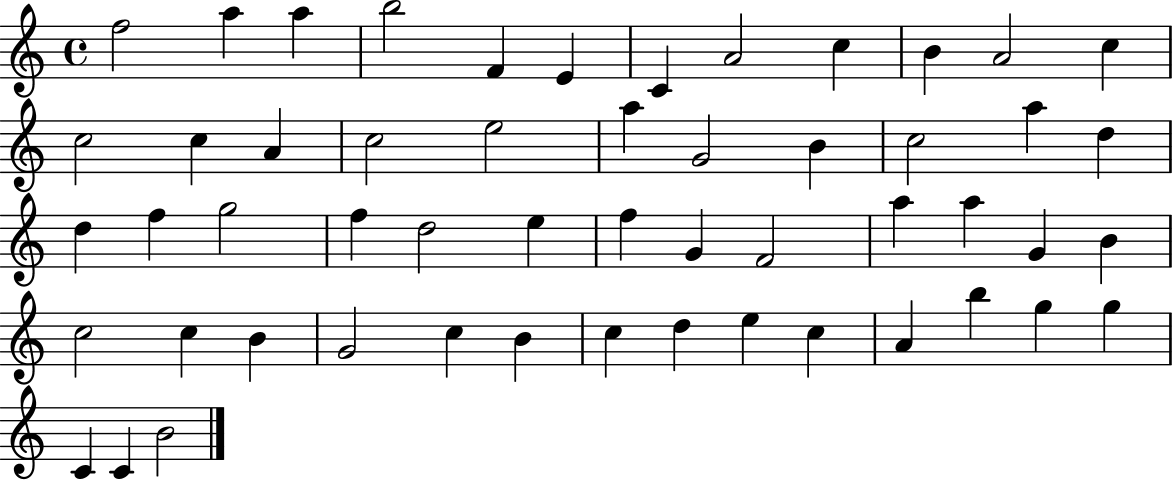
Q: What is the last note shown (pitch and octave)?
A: B4